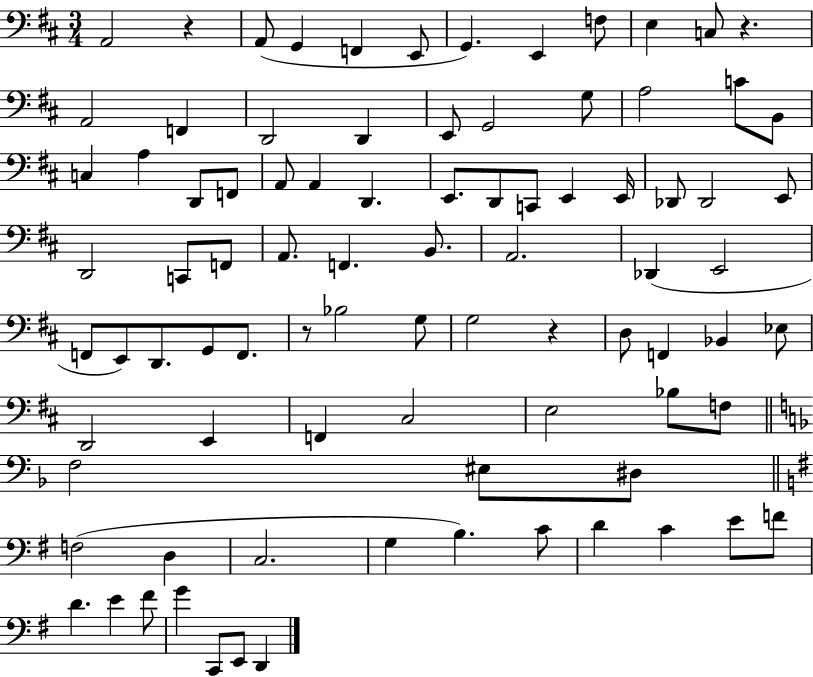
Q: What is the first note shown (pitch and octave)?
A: A2